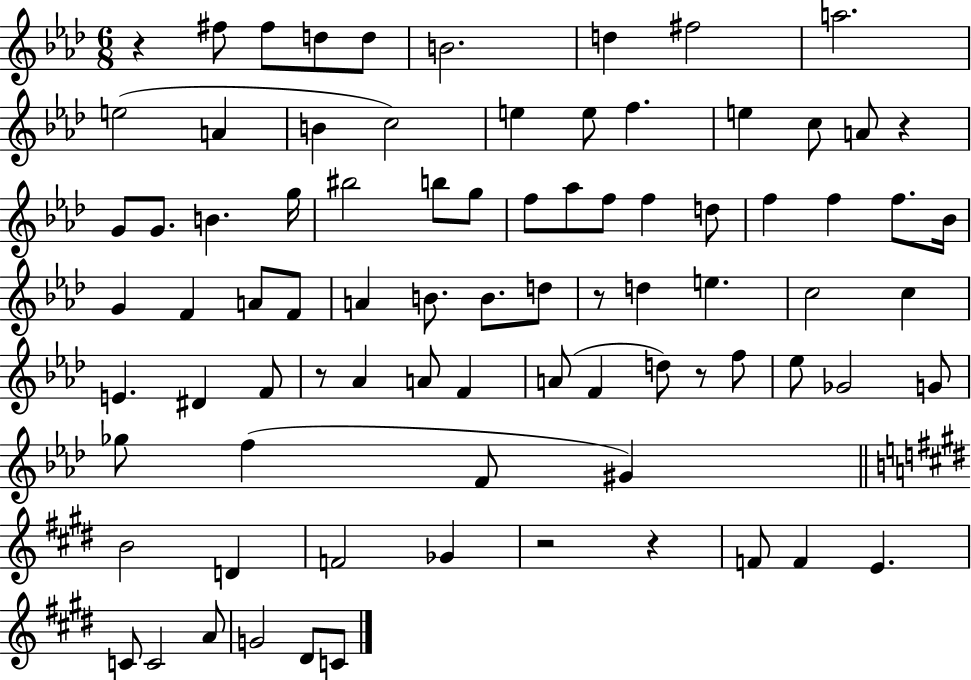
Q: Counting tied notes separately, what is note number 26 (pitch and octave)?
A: F5